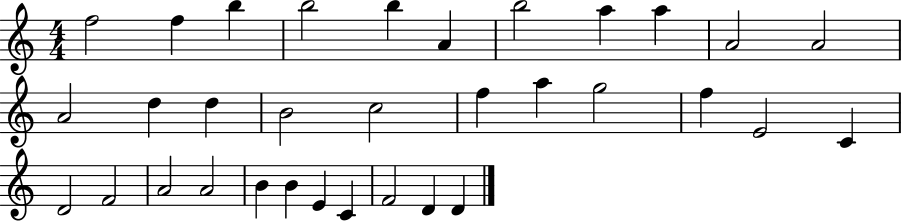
F5/h F5/q B5/q B5/h B5/q A4/q B5/h A5/q A5/q A4/h A4/h A4/h D5/q D5/q B4/h C5/h F5/q A5/q G5/h F5/q E4/h C4/q D4/h F4/h A4/h A4/h B4/q B4/q E4/q C4/q F4/h D4/q D4/q